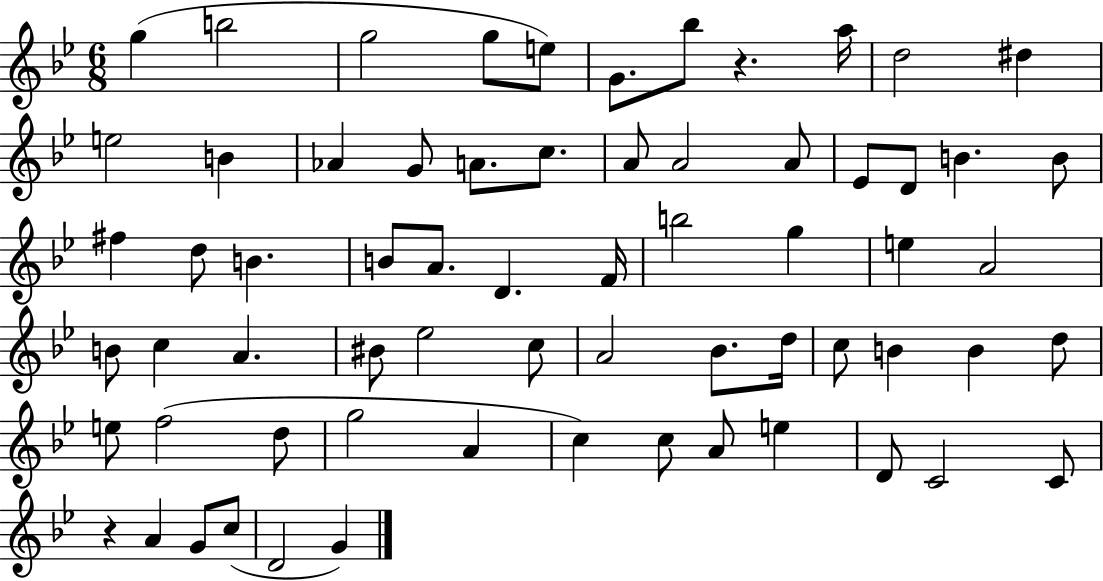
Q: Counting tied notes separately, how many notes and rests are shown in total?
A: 66